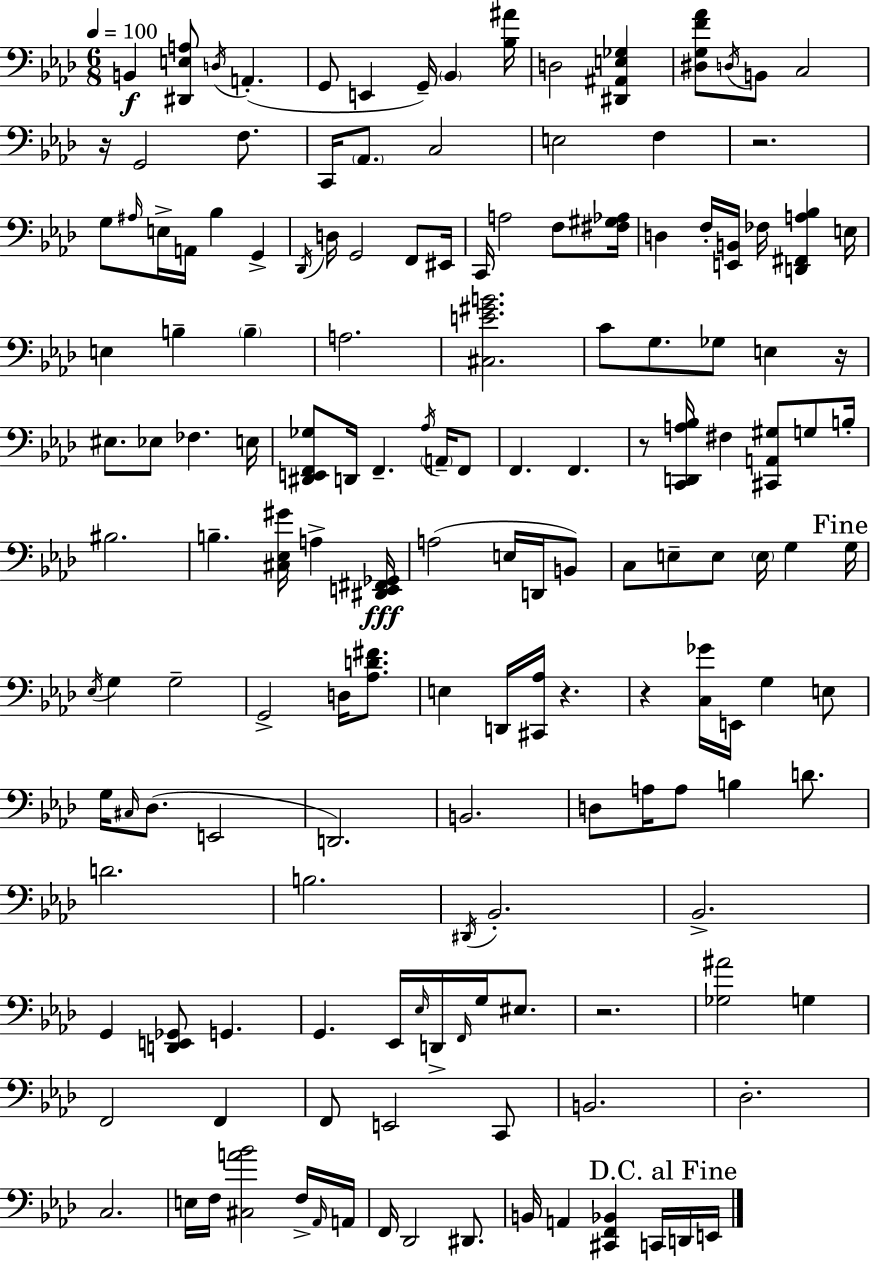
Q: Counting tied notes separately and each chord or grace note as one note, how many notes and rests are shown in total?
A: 155